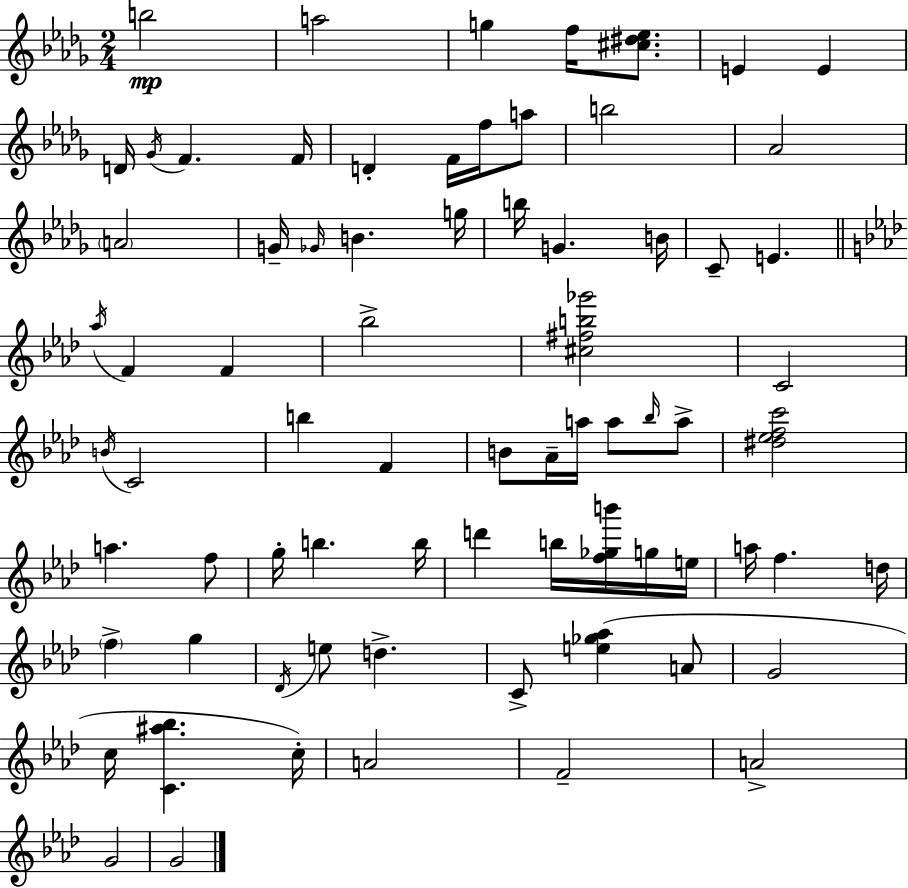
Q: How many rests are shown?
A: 0